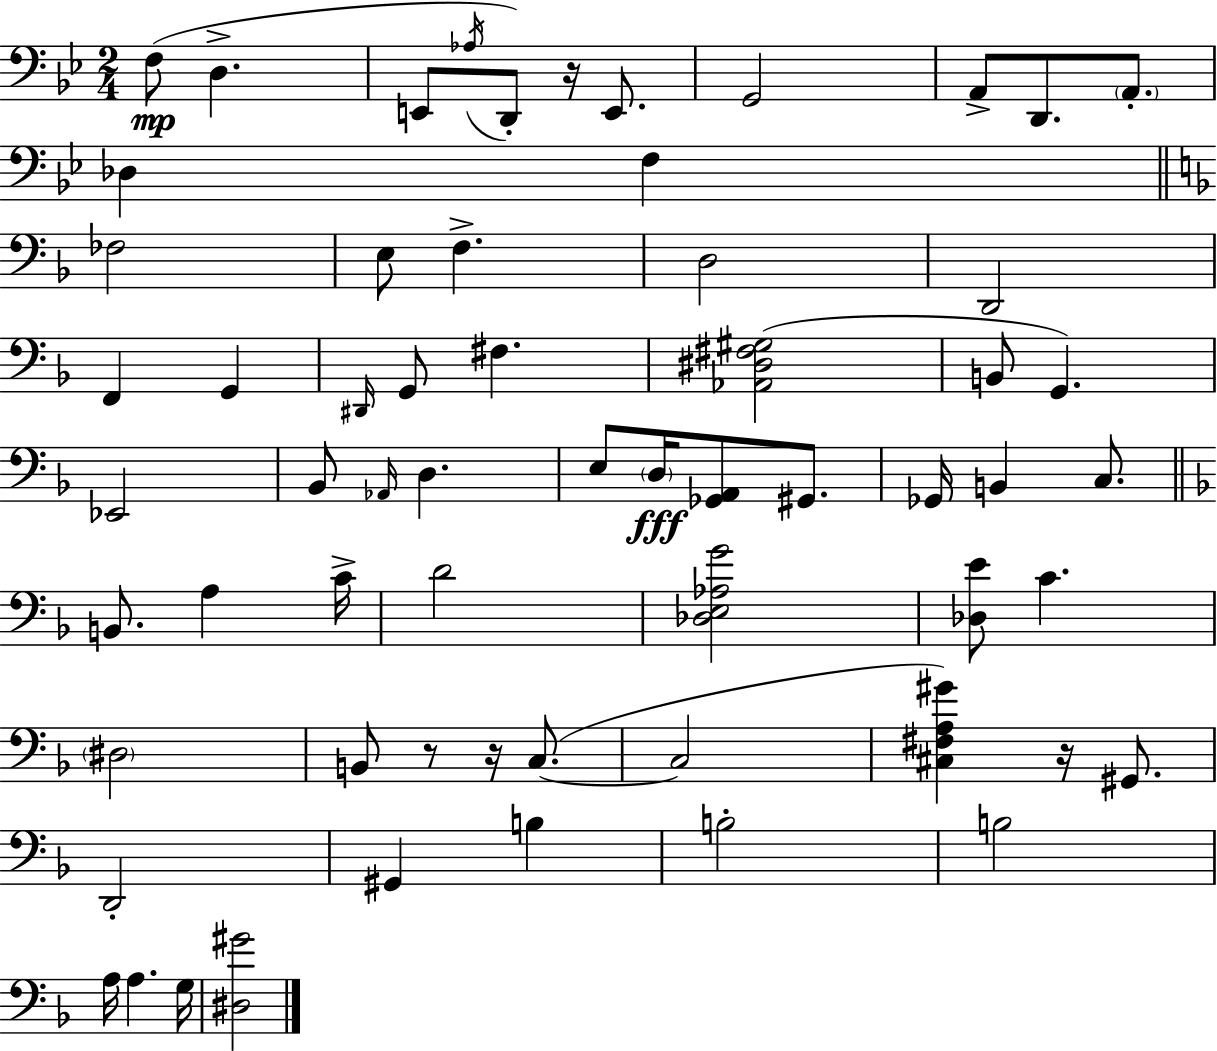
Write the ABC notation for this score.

X:1
T:
M:2/4
L:1/8
K:Bb clef=bass
(!mp!F, !accent!D,3 | =E,, {/_A,/2} .D,,) z/2 =E,,3/2 | G,,4 | !accent!A,, D,,3/2 .A,,3/2 |
_D,2 F,2 ||
K:Dm clef=bass
_F,4 | E, !accent!F,3 | D,4 | D,,4 |
F,,2 G,,2 | {^D,,/2} G,, ^F,3 | ([_A,,^D,^F,^G,]4 | =B,, G,,3) |
_E,,4 | B,, {_A,,/2} D,3 | E, !fff!D,/2 [_G,,A,,] ^G,,3/2 | _G,,/2 =B,,2 C,3/2 ||
K:F clef=bass
=B,,3/2 A,2 !accent!C/2 | D4 | [_D,E,_A,G]4 | [_D,E] C3 |
^D,4 | =B,, z z/2 (C,3/2- | C,4 | [^C,^F,A,^G]2) z/2 ^G,,3/2 |
.D,,4 | ^G,,2 =B,2 | .=B,4 | =B,4 |
A,/2 A,3 G,/2 | [^D,^G]4 |]